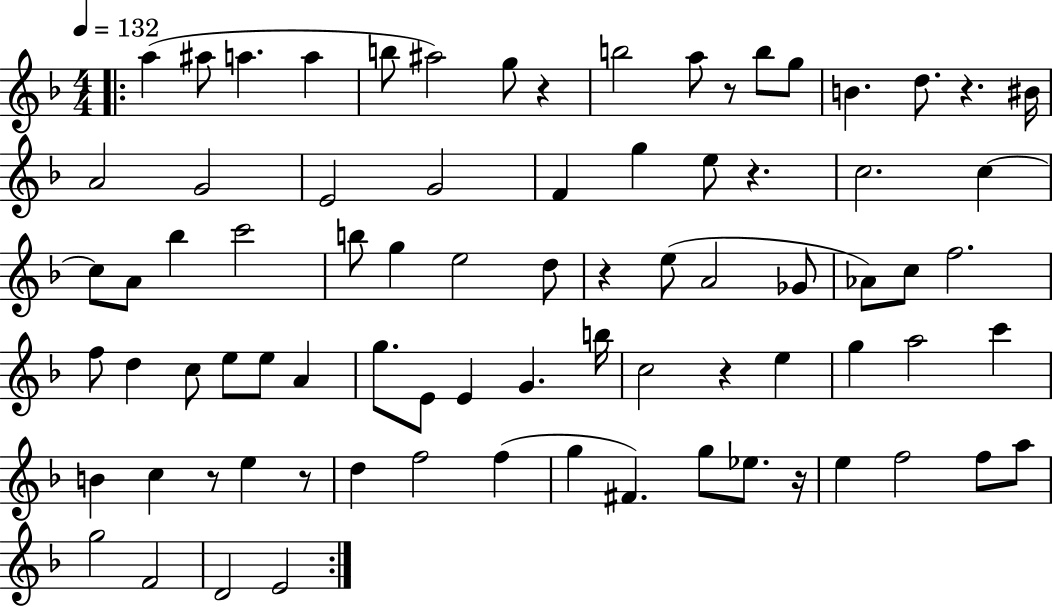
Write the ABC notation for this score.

X:1
T:
M:4/4
L:1/8
Q:1/4=132
K:F
|: (a2 ^a =a3 =a2 | =b ^a4) g z2 | =b4 a z =b g | =B3 d3/2 z3 ^B/2 |
A4 G4 | E4 G4 | F2 g2 e z3 | c6 c2- |
c A b2 c'4 | =b g2 e4 d | z2 (e A4 _G | _A) c f6 |
f d2 c e e A2 | g3/2 E E2 G3 =b/2 | c4 z2 e2 | g2 a4 c'2 |
=B2 c2 z e2 z | d2 f4 (f2 | g2 ^F3) g _e3/2 z/2 | e2 f4 f a |
g4 F4 | D4 E4 :|